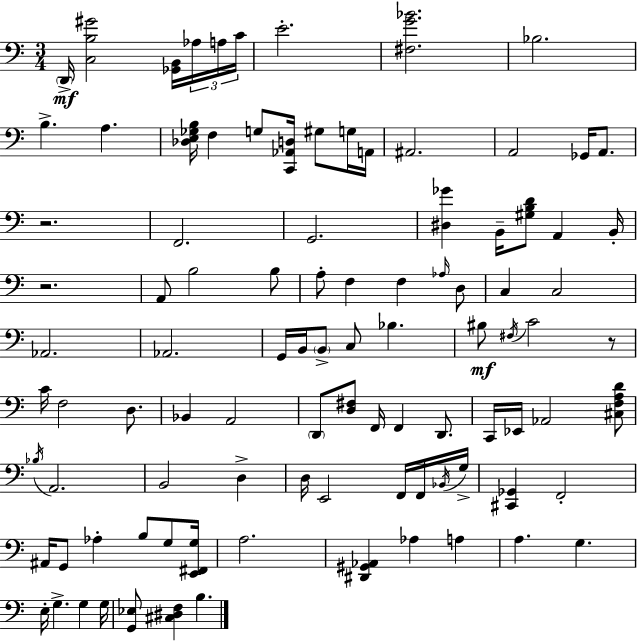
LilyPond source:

{
  \clef bass
  \numericTimeSignature
  \time 3/4
  \key c \major
  \parenthesize d,16->\mf <c b gis'>2 <ges, b,>16 \tuplet 3/2 { aes16 a16 c'16 } | e'2.-. | <fis g' bes'>2. | bes2. | \break b4.-> a4. | <des e ges b>16 f4 g8 <c, aes, d>16 gis8 g16 a,16 | ais,2. | a,2 ges,16 a,8. | \break r2. | f,2. | g,2. | <dis ges'>4 b,16-- <gis b d'>8 a,4 b,16-. | \break r2. | a,8 b2 b8 | a8-. f4 f4 \grace { aes16 } d8 | c4 c2 | \break aes,2. | aes,2. | g,16 b,16 \parenthesize b,8-> c8 bes4. | bis8\mf \acciaccatura { fis16 } c'2 r8 | \break c'16 f2 d8. | bes,4 a,2 | \parenthesize d,8 <d fis>8 f,16 f,4 d,8. | c,16 ees,16 aes,2 <cis f a d'>8 | \break \acciaccatura { bes16 } a,2. | b,2 d4-> | d16 e,2 f,16 f,16 \acciaccatura { bes,16 } g16-> | <cis, ges,>4 f,2-. | \break ais,16 g,8 aes4-. b8 g8 <e, fis, g>16 | a2. | <dis, gis, aes,>4 aes4 a4 | a4. g4. | \break e16-. g4.-> g4 g16 | <g, ees>8 <cis dis f>4 b4. | \bar "|."
}